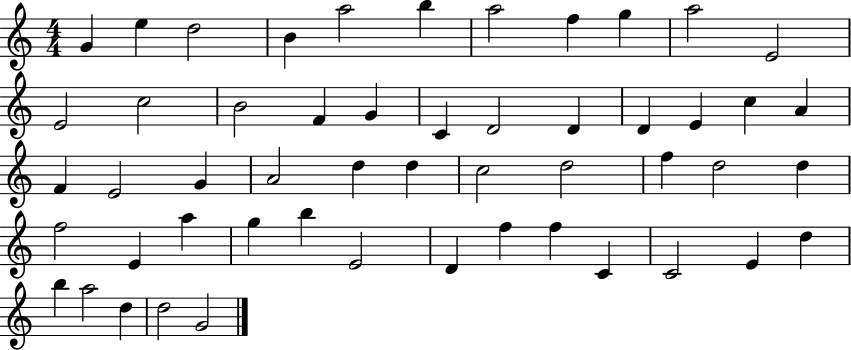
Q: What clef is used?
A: treble